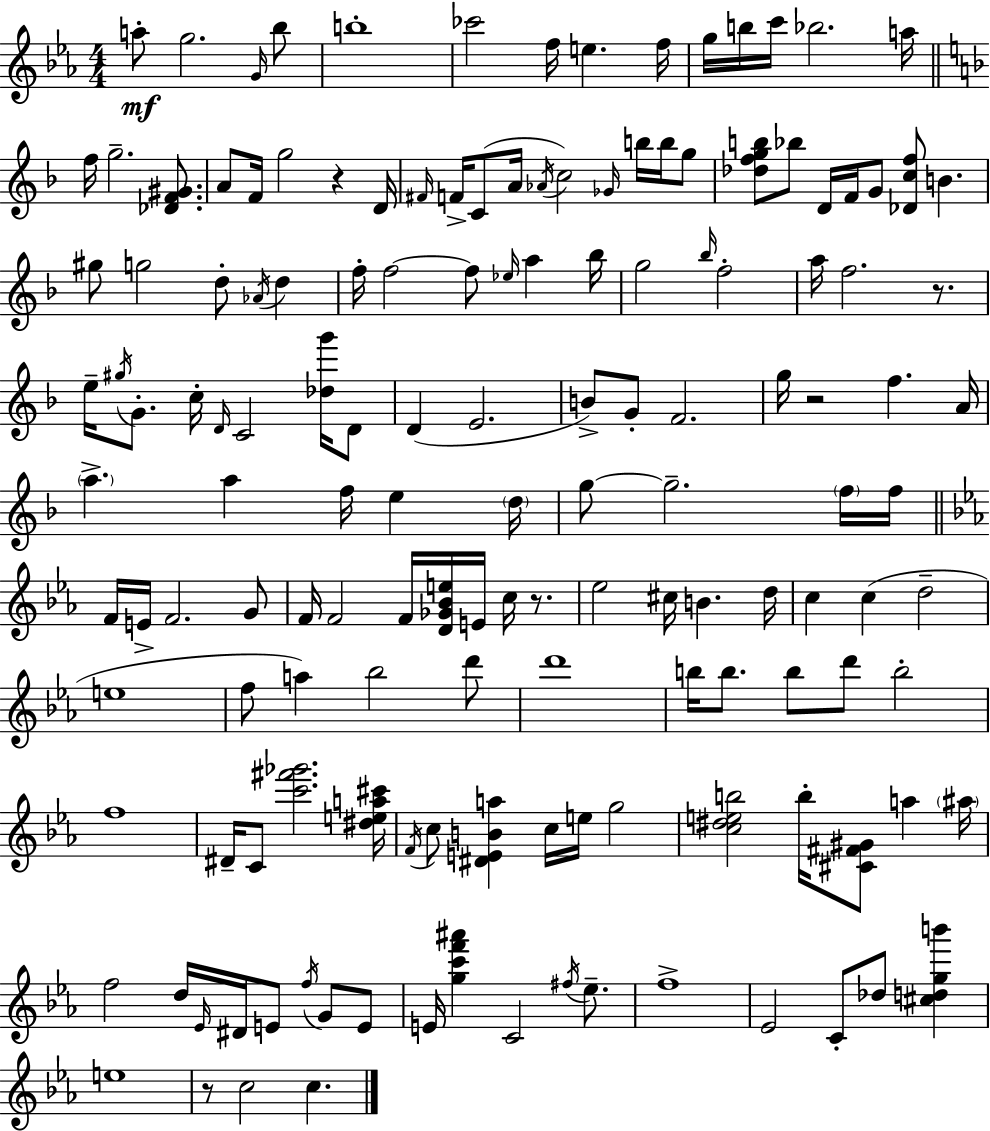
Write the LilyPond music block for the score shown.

{
  \clef treble
  \numericTimeSignature
  \time 4/4
  \key ees \major
  a''8-.\mf g''2. \grace { g'16 } bes''8 | b''1-. | ces'''2 f''16 e''4. f''16 | g''16 b''16 c'''16 bes''2. a''16 | \break \bar "||" \break \key d \minor f''16 g''2.-- <des' f' gis'>8. | a'8 f'16 g''2 r4 d'16 | \grace { fis'16 } f'16-> c'8( a'16 \acciaccatura { aes'16 } c''2) \grace { ges'16 } b''16 b''16 g''8 | <des'' f'' g'' b''>8 bes''8 d'16 f'16 g'8 <des' c'' f''>8 b'4. | \break gis''8 g''2 d''8-. \acciaccatura { aes'16 } d''4 | f''16-. f''2~ f''8 \grace { ees''16 } a''4 bes''16 | g''2 \grace { bes''16 } f''2-. | a''16 f''2. r8. | \break e''16-- \acciaccatura { gis''16 } g'8.-. c''16-. \grace { d'16 } c'2 <des'' g'''>16 d'8 | d'4( e'2. | b'8->) g'8-. f'2. | g''16 r2 f''4. a'16 | \break \parenthesize a''4.-> a''4 f''16 e''4 \parenthesize d''16 | g''8~ g''2.-- \parenthesize f''16 f''16 | \bar "||" \break \key ees \major f'16 e'16-> f'2. g'8 | f'16 f'2 f'16 <d' ges' bes' e''>16 e'16 c''16 r8. | ees''2 cis''16 b'4. d''16 | c''4 c''4( d''2-- | \break e''1 | f''8 a''4) bes''2 d'''8 | d'''1 | b''16 b''8. b''8 d'''8 b''2-. | \break f''1 | dis'16-- c'8 <c''' fis''' ges'''>2. <dis'' e'' a'' cis'''>16 | \acciaccatura { f'16 } c''8 <dis' e' b' a''>4 c''16 e''16 g''2 | <c'' dis'' e'' b''>2 b''16-. <cis' fis' gis'>8 a''4 \parenthesize ais''16 | \break f''2 d''16 \grace { ees'16 } dis'16 e'8 \acciaccatura { f''16 } g'8 e'8 | e'16 <g'' c''' f''' ais'''>4 c'2 \acciaccatura { fis''16 } ees''8.-- | f''1-> | ees'2 c'8-. des''8 <cis'' d'' g'' b'''>4 | \break e''1 | r8 c''2 c''4. | \bar "|."
}